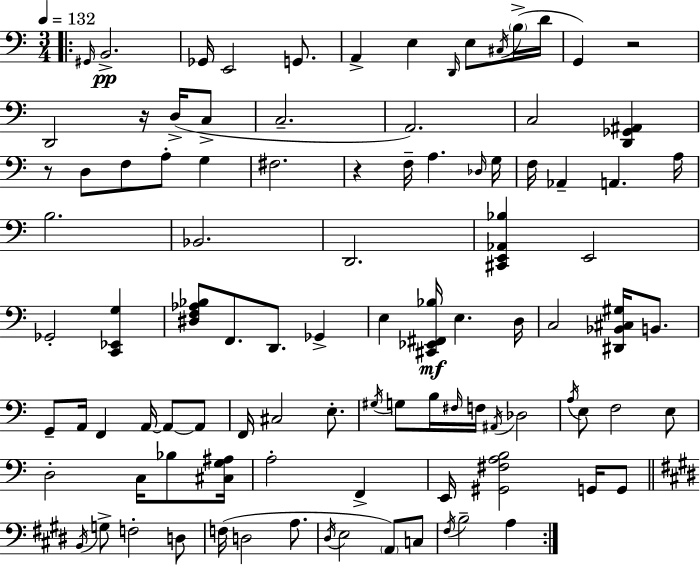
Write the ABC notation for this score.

X:1
T:
M:3/4
L:1/8
Q:1/4=132
K:Am clef=bass
|: {^G,,/2} !pp!!accent!B,,6 | _G,,/2 E,,4 =G,,3/2 | !accent!A,,2 E,2 {D,,/2} E, {/^C,/2} (!accent!B,/2 D/2 | G,,2) z4 |
D,,4 z/2 (!accent!D,/2 !accent!C, | !tenuto!C,6 | A,,6) | C,4 [D,,_G,,^A,,]2 |
z D, F, .A, G,2 | ^F,6 | z2 !tenuto!F,/2 A,3 {_D,/2} G,/2 | F,/2 !tenuto!_A,,2 =A,,3 =A,/2 |
B,6 | _B,,6 | D,,6 | [^C,,E,,_A,,_B,]2 E,,4 |
._G,,4 [C,,_E,,=G,]2 | [^D,F,_A,_B,] F,,3/2 =D,,3/2 !accent!_G,,2 | E,2 !mf![^C,,_E,,^F,,_B,]/2 =E,3 D,/2 | C,4 [^D,,_B,,^C,^G,]/2 =B,,3/2 |
!tenuto!G,, A,,/2 F,,2 A,,/2- A,,- A,, | F,,/2 ^C,4 .E,3/2 | {/^G,/2} =G, B,/2 {^F,/2} =F,/2 {/^A,,/2} _D,4 | {/A,/2} E, F,4 E, |
.D,4 C,/2 _B, [^C,G,^A,]/2 | .A,4 !accent!F,,2 | E,,/2 [^G,,^F,A,B,]4 =G,,/2 =G,, ||
K:E clef=bass
{/B,,/2} !accent!=G, .=F,4 =D, | (=F,/2 =D,4 A,3/2 | {/D,/2} E,4 A,,) =C, | {/F,/2} !tenuto!B,4 A,2 :|